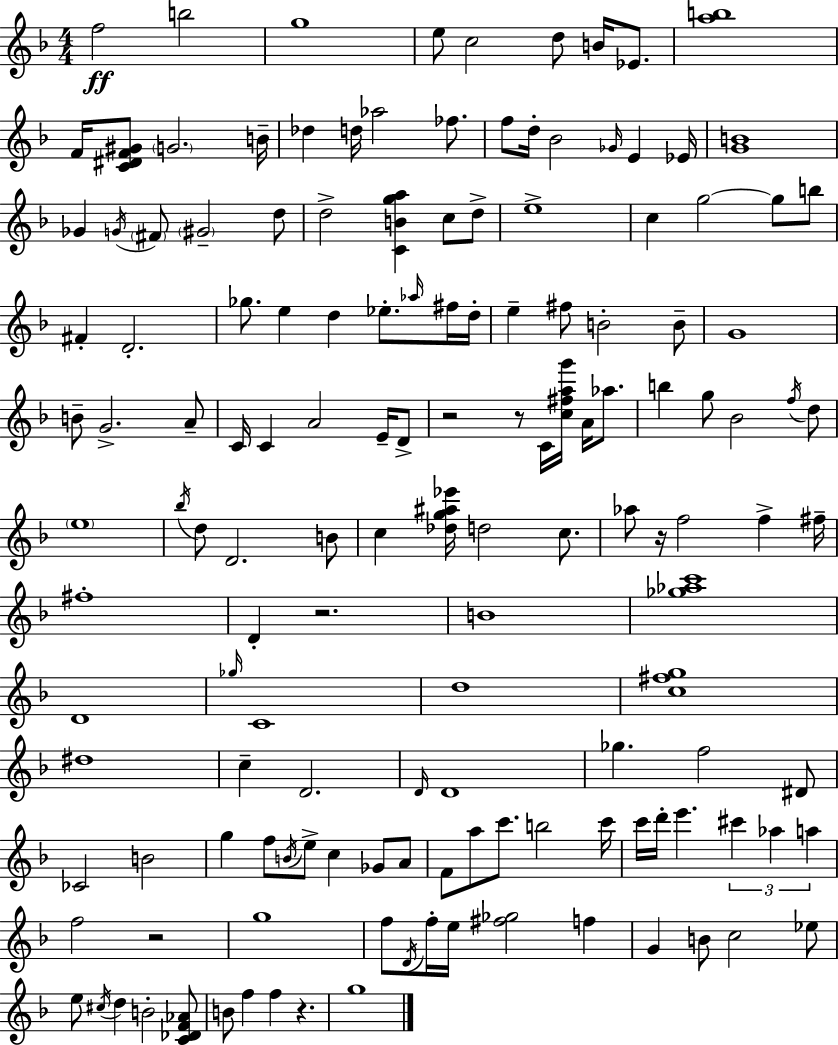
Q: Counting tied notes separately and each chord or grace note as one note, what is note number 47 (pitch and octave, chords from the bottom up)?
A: D5